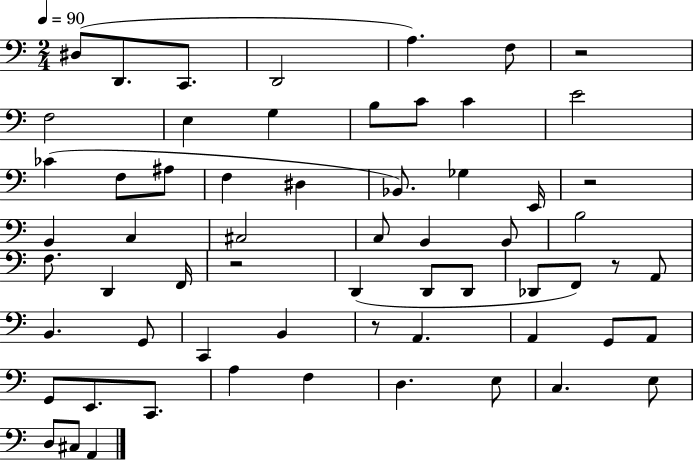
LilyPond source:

{
  \clef bass
  \numericTimeSignature
  \time 2/4
  \key c \major
  \tempo 4 = 90
  dis8( d,8. c,8. | d,2 | a4.) f8 | r2 | \break f2 | e4 g4 | b8 c'8 c'4 | e'2 | \break ces'4( f8 ais8 | f4 dis4 | bes,8.) ges4 e,16 | r2 | \break b,4 c4 | cis2 | c8 b,4 b,8 | b2 | \break f8. d,4 f,16 | r2 | d,4( d,8 d,8 | des,8 f,8) r8 a,8 | \break b,4. g,8 | c,4 b,4 | r8 a,4. | a,4 g,8 a,8 | \break g,8 e,8. c,8. | a4 f4 | d4. e8 | c4. e8 | \break d8 cis8 a,4 | \bar "|."
}